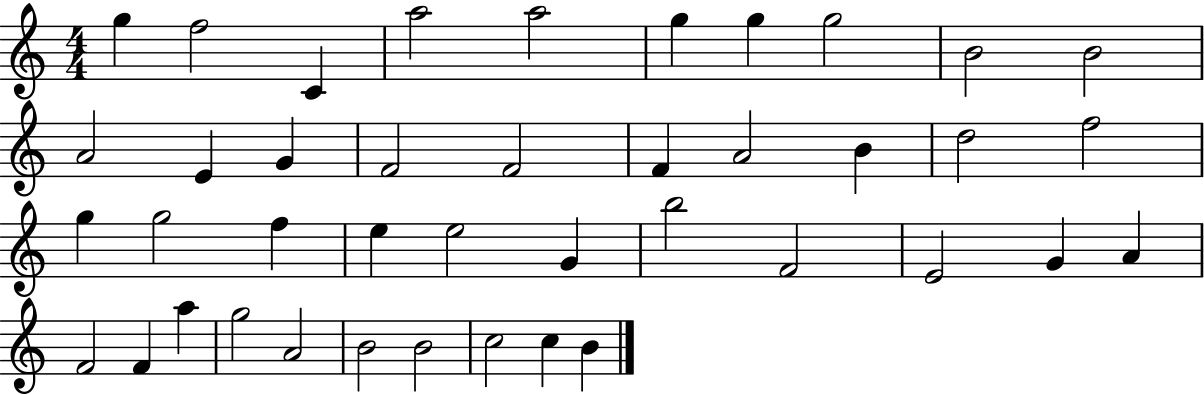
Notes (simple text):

G5/q F5/h C4/q A5/h A5/h G5/q G5/q G5/h B4/h B4/h A4/h E4/q G4/q F4/h F4/h F4/q A4/h B4/q D5/h F5/h G5/q G5/h F5/q E5/q E5/h G4/q B5/h F4/h E4/h G4/q A4/q F4/h F4/q A5/q G5/h A4/h B4/h B4/h C5/h C5/q B4/q